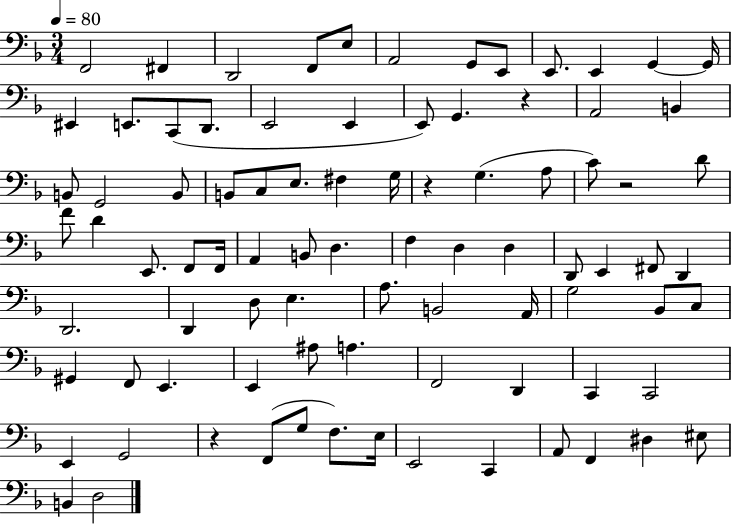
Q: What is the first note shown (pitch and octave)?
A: F2